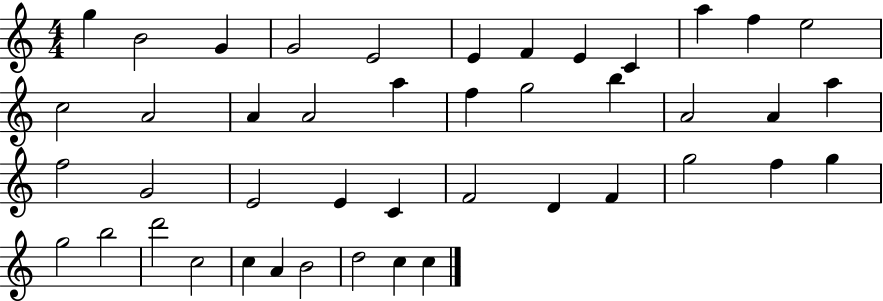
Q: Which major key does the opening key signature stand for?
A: C major